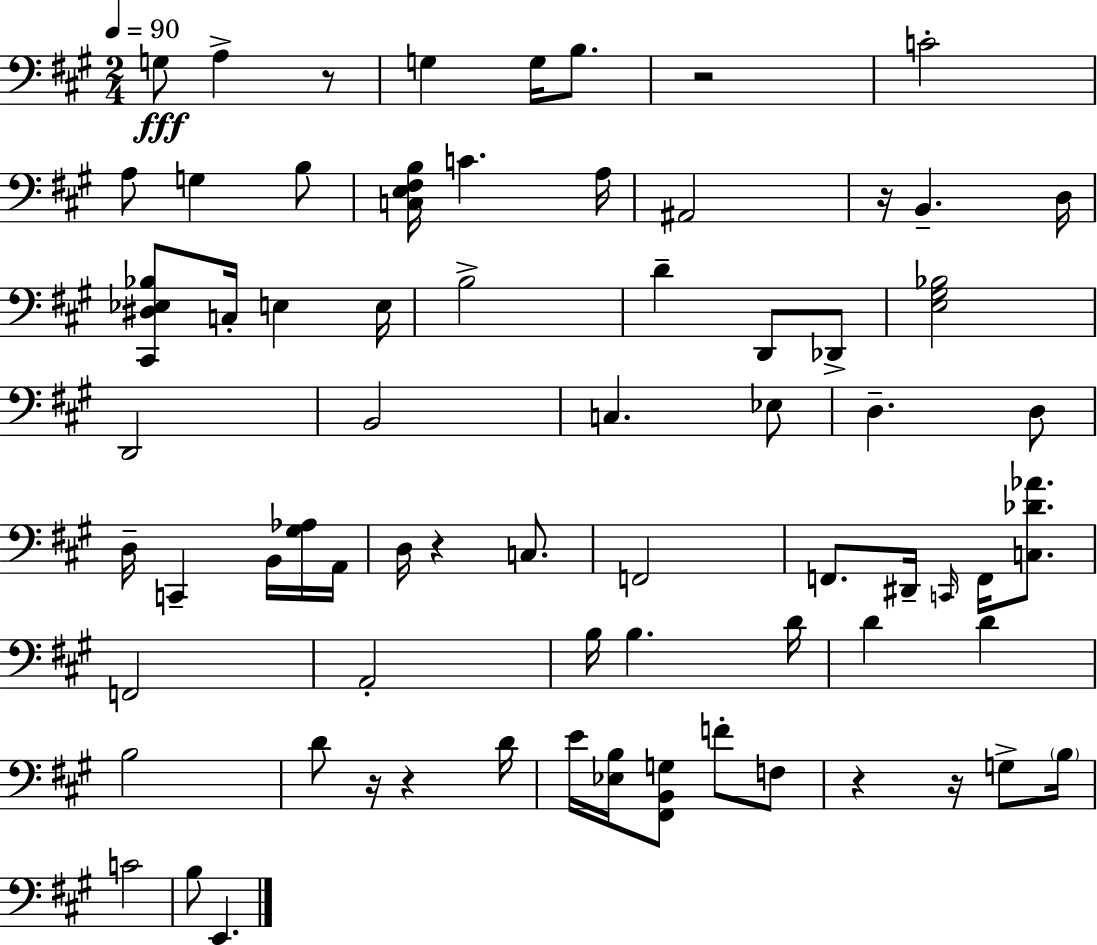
{
  \clef bass
  \numericTimeSignature
  \time 2/4
  \key a \major
  \tempo 4 = 90
  g8\fff a4-> r8 | g4 g16 b8. | r2 | c'2-. | \break a8 g4 b8 | <c e fis b>16 c'4. a16 | ais,2 | r16 b,4.-- d16 | \break <cis, dis ees bes>8 c16-. e4 e16 | b2-> | d'4-- d,8 des,8-> | <e gis bes>2 | \break d,2 | b,2 | c4. ees8 | d4.-- d8 | \break d16-- c,4-- b,16 <gis aes>16 a,16 | d16 r4 c8. | f,2 | f,8. dis,16-- \grace { c,16 } f,16 <c des' aes'>8. | \break f,2 | a,2-. | b16 b4. d'16 | d'4 d'4 | \break b2 | d'8 r16 r4 d'16 | e'16 <ees b>16 <fis, b, g>8 f'8-. f8 | r4 r16 g8-> \parenthesize b16 | \break c'2 | b8 e,4. | \bar "|."
}